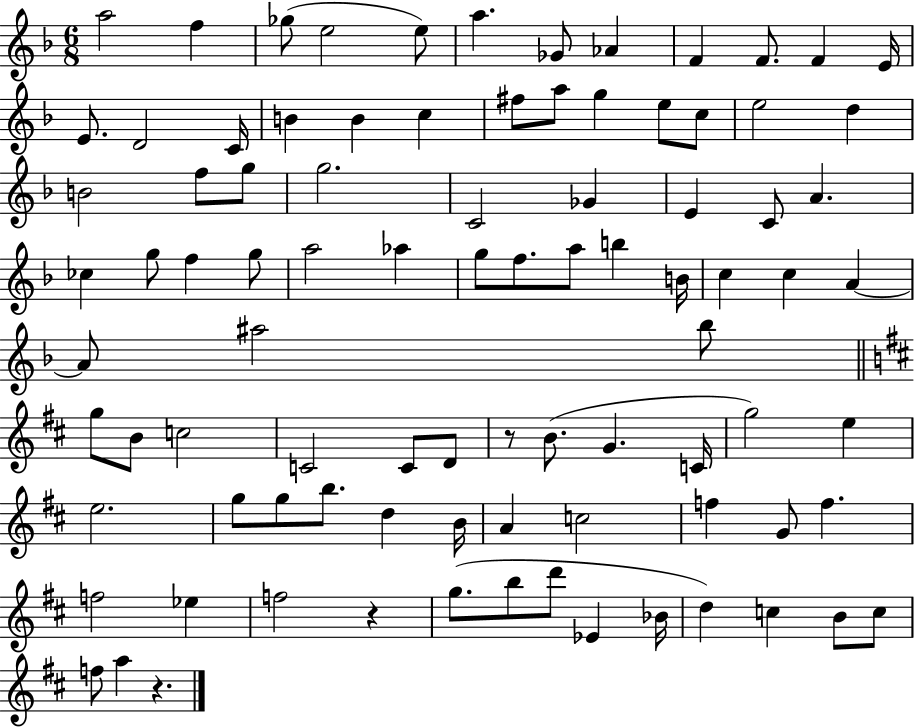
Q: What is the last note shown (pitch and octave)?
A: A5